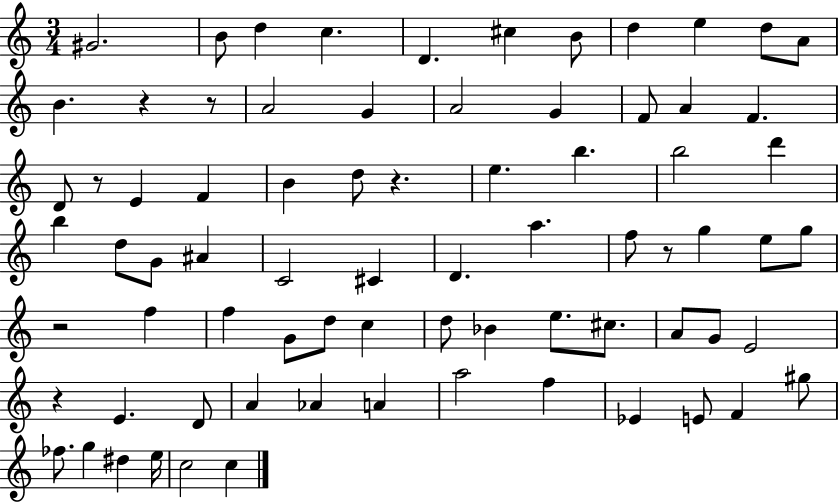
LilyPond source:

{
  \clef treble
  \numericTimeSignature
  \time 3/4
  \key c \major
  gis'2. | b'8 d''4 c''4. | d'4. cis''4 b'8 | d''4 e''4 d''8 a'8 | \break b'4. r4 r8 | a'2 g'4 | a'2 g'4 | f'8 a'4 f'4. | \break d'8 r8 e'4 f'4 | b'4 d''8 r4. | e''4. b''4. | b''2 d'''4 | \break b''4 d''8 g'8 ais'4 | c'2 cis'4 | d'4. a''4. | f''8 r8 g''4 e''8 g''8 | \break r2 f''4 | f''4 g'8 d''8 c''4 | d''8 bes'4 e''8. cis''8. | a'8 g'8 e'2 | \break r4 e'4. d'8 | a'4 aes'4 a'4 | a''2 f''4 | ees'4 e'8 f'4 gis''8 | \break fes''8. g''4 dis''4 e''16 | c''2 c''4 | \bar "|."
}